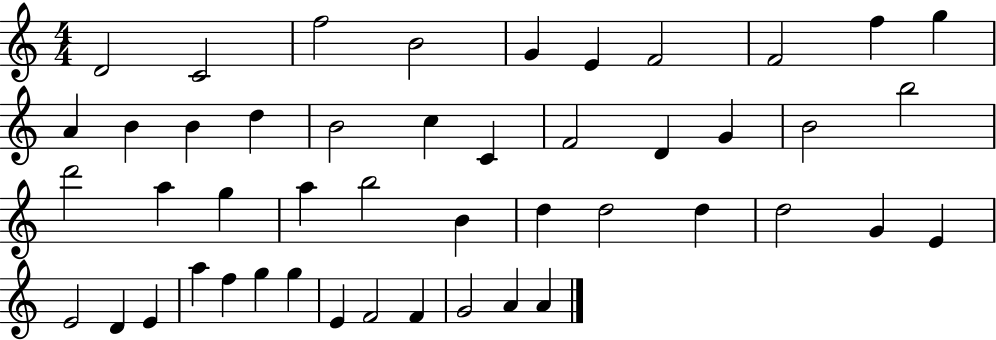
D4/h C4/h F5/h B4/h G4/q E4/q F4/h F4/h F5/q G5/q A4/q B4/q B4/q D5/q B4/h C5/q C4/q F4/h D4/q G4/q B4/h B5/h D6/h A5/q G5/q A5/q B5/h B4/q D5/q D5/h D5/q D5/h G4/q E4/q E4/h D4/q E4/q A5/q F5/q G5/q G5/q E4/q F4/h F4/q G4/h A4/q A4/q